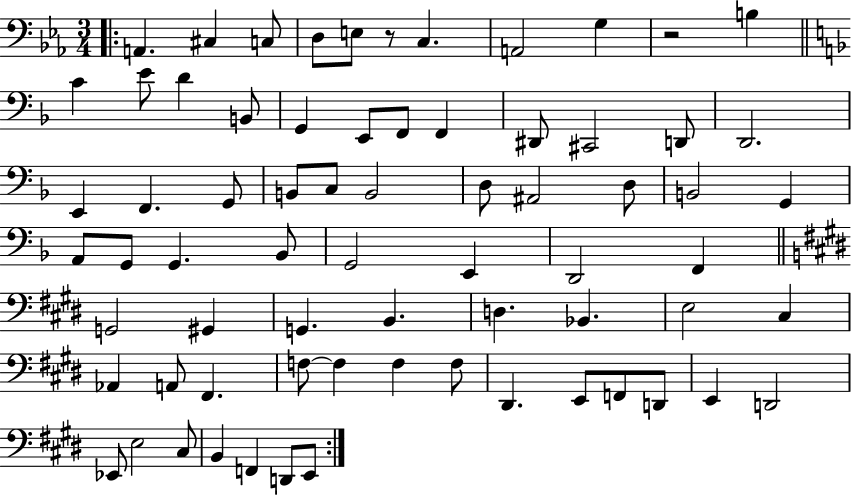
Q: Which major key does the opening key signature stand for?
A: Eb major